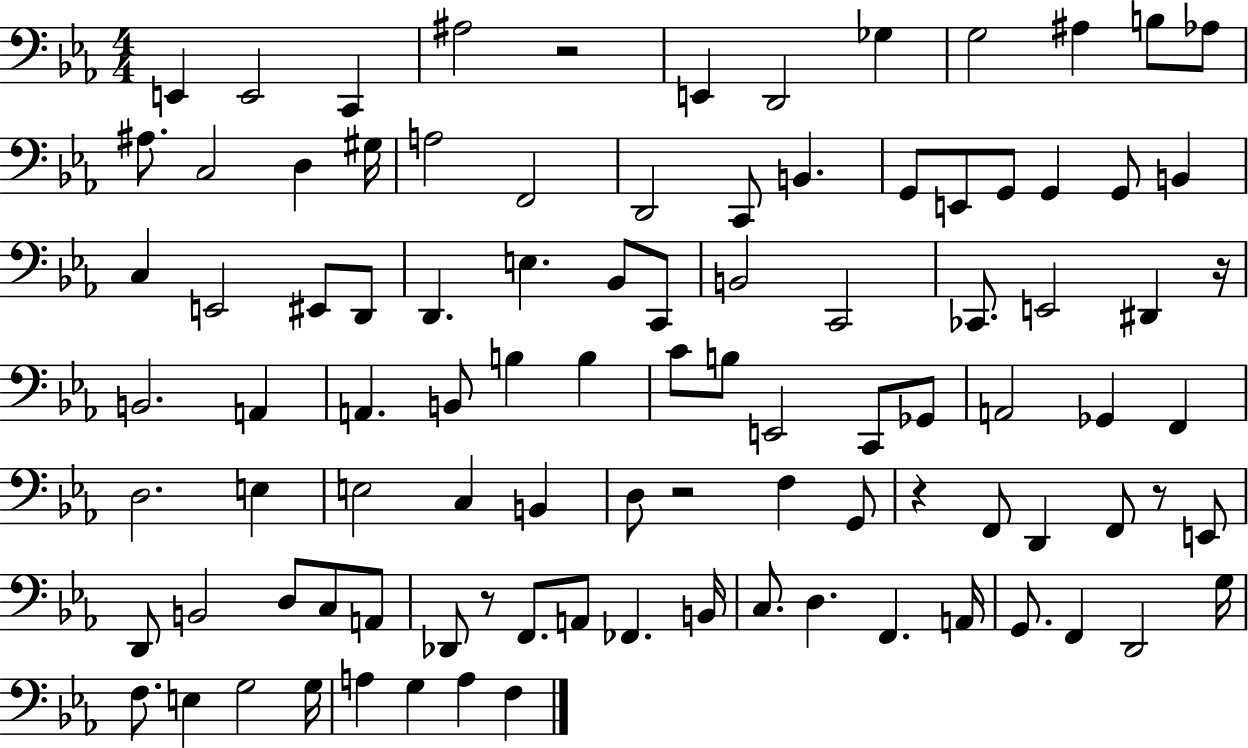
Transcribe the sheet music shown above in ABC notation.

X:1
T:
M:4/4
L:1/8
K:Eb clef=bass
=E,,2 =E,,4 C,,2 | ^A,4 z4 | =E,,2 D,,4 _G,2 | G,4 ^A,2 =B, _A, |
^A,3/2 C,4 D,2 ^G,/2 | =A,4 F,,4 | D,,4 C,, =B,,3 | G,, =E,, G,, G,,2 G,, =B,,2 |
C,2 =E,,4 ^E,, D,, | D,,3 =E,3 B,, C,, | =B,,4 C,,4 | _C,,3/2 =E,,4 ^D,,2 z/2 |
=B,,6 =A,,2 | =A,,3 =B,, =B,2 =B,2 | C =B, =E,,4 C,, _G,, | =A,,4 _G,,2 F,,2 |
D,6 =E,2 | =E,4 C,2 =B,,2 | D, z4 F,2 G,, | z2 F,, D,,2 F,, z =E,, |
D,, =B,,4 D, C, =A,, | _D,, z F,,3/2 =A,, _F,,3 =B,,/2 | C,3/2 D,3 F,,3 =A,,/2 | G,,3/2 F,,2 D,,4 G,/2 |
F,3/2 =E,2 G,4 G,/2 | =A,2 G,2 =A,2 F,2 |]